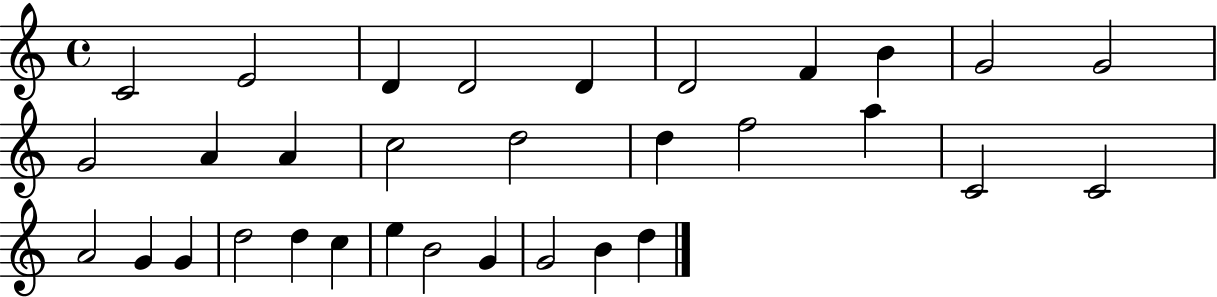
X:1
T:
M:C
L:1/8
K:C
C4 E4 | D2 D4 D2 | D4 F2 B2 | G4 G4 |
G4 A2 A2 | c4 d4 | d2 f4 a2 | C4 C4 |
A4 G2 G2 | d4 d2 c2 | e2 B4 G2 | G4 B2 d2 |]